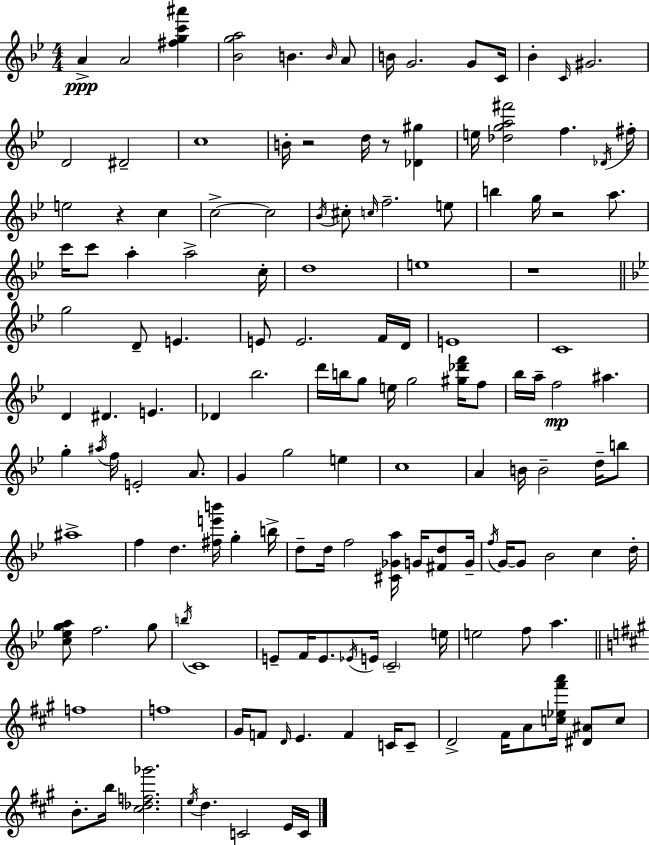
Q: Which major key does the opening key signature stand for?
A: Bb major